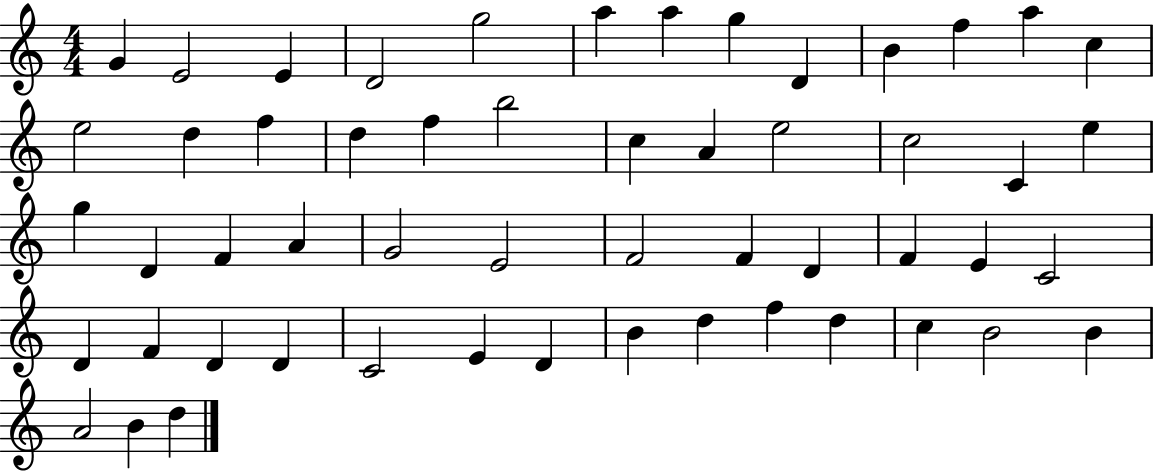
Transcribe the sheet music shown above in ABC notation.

X:1
T:
M:4/4
L:1/8
K:C
G2 E4 E2 | D4 g4 | a2 a2 g2 D2 | B2 f2 a2 c2 |
e4 d2 f2 | d2 f2 b4 | c2 A2 e4 | c4 C2 e2 |
g2 D2 F2 A2 | G4 E4 | F4 F2 D2 | F2 E2 C4 |
D2 F2 D2 D2 | C4 E2 D2 | B2 d2 f2 d2 | c2 B4 B2 |
A4 B2 d2 |]